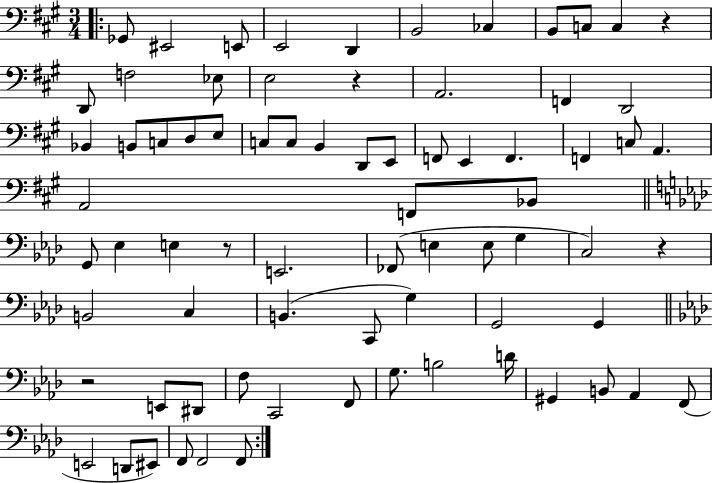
Gb2/e E#2/h E2/e E2/h D2/q B2/h Cb3/q B2/e C3/e C3/q R/q D2/e F3/h Eb3/e E3/h R/q A2/h. F2/q D2/h Bb2/q B2/e C3/e D3/e E3/e C3/e C3/e B2/q D2/e E2/e F2/e E2/q F2/q. F2/q C3/e A2/q. A2/h F2/e Bb2/e G2/e Eb3/q E3/q R/e E2/h. Fb2/e E3/q E3/e G3/q C3/h R/q B2/h C3/q B2/q. C2/e G3/q G2/h G2/q R/h E2/e D#2/e F3/e C2/h F2/e G3/e. B3/h D4/s G#2/q B2/e Ab2/q F2/e E2/h D2/e E#2/e F2/e F2/h F2/e